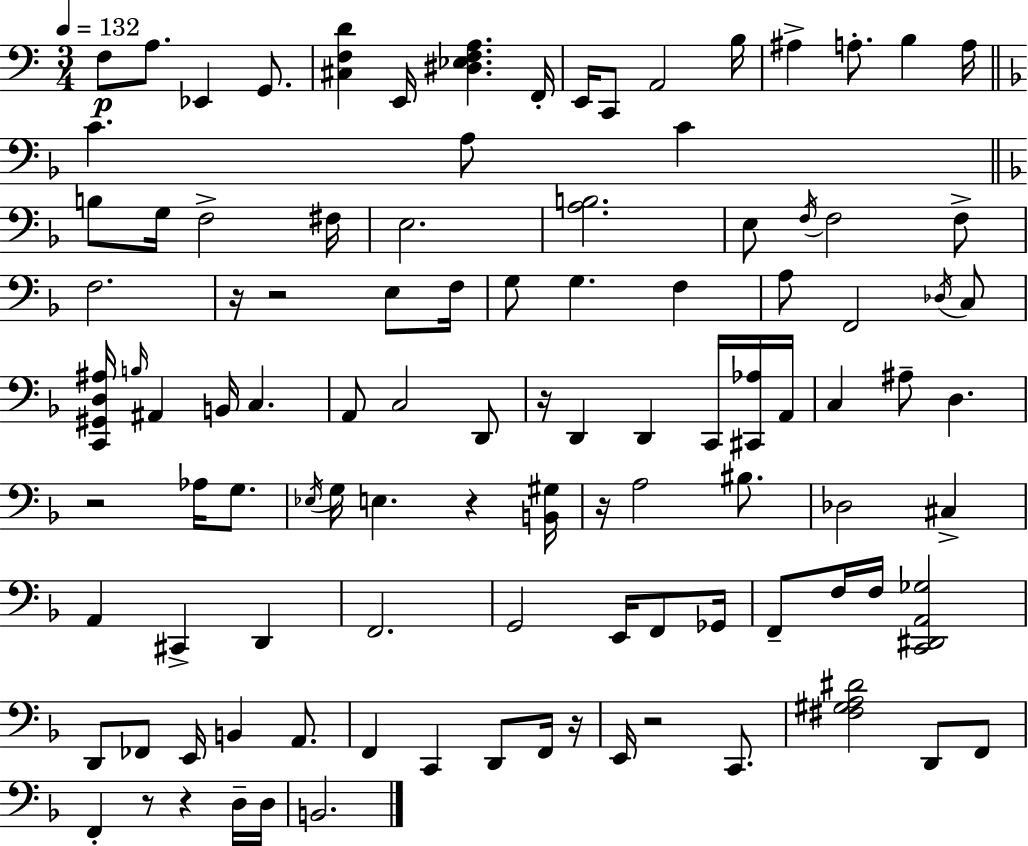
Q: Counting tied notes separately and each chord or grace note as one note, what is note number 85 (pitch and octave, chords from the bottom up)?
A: D2